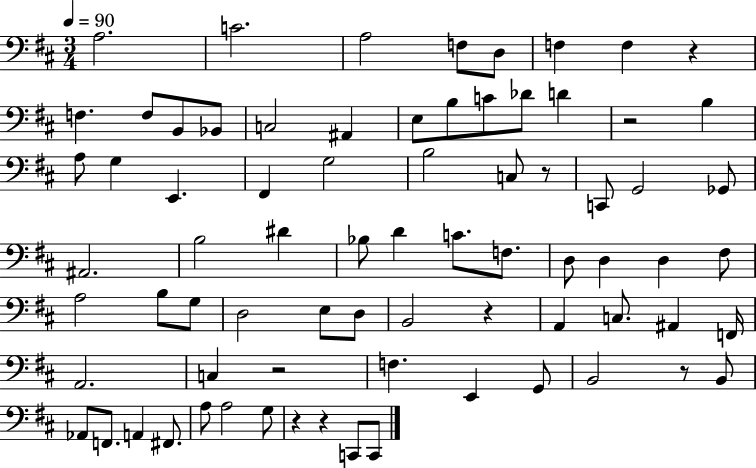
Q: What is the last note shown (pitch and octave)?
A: C2